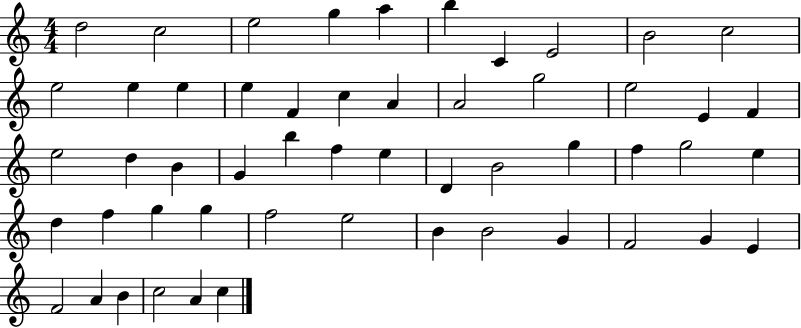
X:1
T:
M:4/4
L:1/8
K:C
d4 c4 | e4 g2 a2 | b2 C2 E4 | B4 c4 |
e4 e2 e2 | e2 F2 c2 A2 | A4 g4 | e4 E2 F2 |
e4 d2 B2 | G2 b2 f2 e2 | D2 B4 g2 | f2 g4 e2 |
d2 f2 g2 g2 | f4 e4 | B2 B4 G2 | F4 G2 E2 |
F4 A2 B2 | c4 A2 c2 |]